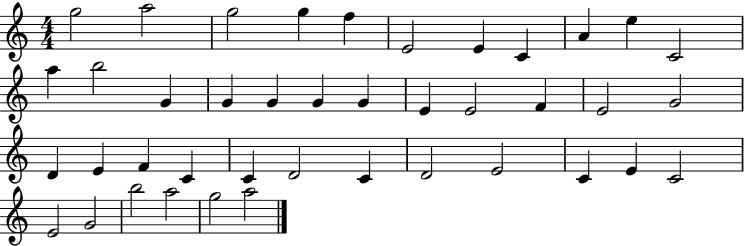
{
  \clef treble
  \numericTimeSignature
  \time 4/4
  \key c \major
  g''2 a''2 | g''2 g''4 f''4 | e'2 e'4 c'4 | a'4 e''4 c'2 | \break a''4 b''2 g'4 | g'4 g'4 g'4 g'4 | e'4 e'2 f'4 | e'2 g'2 | \break d'4 e'4 f'4 c'4 | c'4 d'2 c'4 | d'2 e'2 | c'4 e'4 c'2 | \break e'2 g'2 | b''2 a''2 | g''2 a''2 | \bar "|."
}